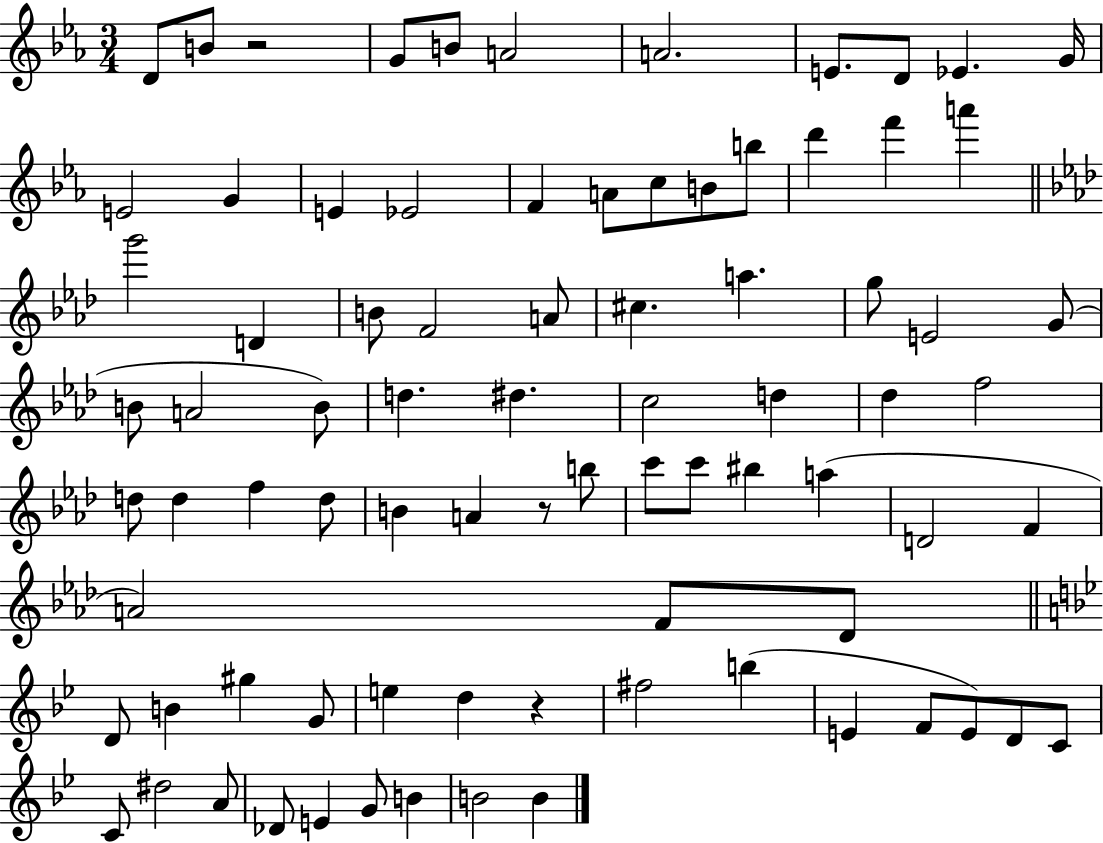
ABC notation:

X:1
T:
M:3/4
L:1/8
K:Eb
D =B z4 | G =B =A4 | =A6 | =E3/2 D _E3 G/2 |
=E4 G2 | =E2 _E4 | F2 =A c =B =b | d'2 f'2 =a'2 ||
K:Fm
g'4 =D2 | =B F4 =A | ^c3 =a3 | g =E4 (G |
=B =A4 =B) | =d3 ^d3 | c4 =d2 | d2 f4 |
=d =d2 f2 =d | =B2 =A2 z =b | c' c' ^b2 (=a2 | =D4 F2 |
=A4) F D ||
K:Bb
D =B2 ^g2 =G | =e2 d2 z2 | ^f4 (=b2 | =E2 F =E) D C |
C ^d4 A | _D =E2 G =B2 | =B4 =B2 |]